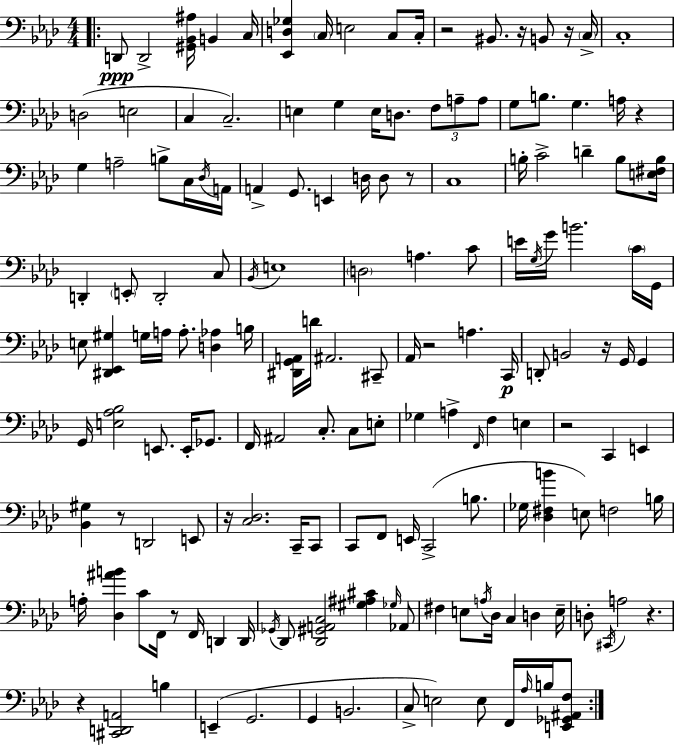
{
  \clef bass
  \numericTimeSignature
  \time 4/4
  \key aes \major
  \repeat volta 2 { \bar ".|:" d,8\ppp d,2-> <gis, bes, ais>16 b,4 c16 | <ees, d ges>4 \parenthesize c16 e2 c8 c16-. | r2 bis,8. r16 b,8 r16 \parenthesize c16-> | c1-. | \break d2( e2 | c4 c2.--) | e4 g4 e16 d8. \tuplet 3/2 { f8 a8-- a8 } | g8 b8. g4. a16 r4 | \break g4 a2-- b8-> c16 \acciaccatura { des16 } a,16 | a,4-> g,8. e,4 d16 d8 r8 | c1 | b16-. c'2-> d'4-- b8 <e fis b>16 | \break d,4-. \parenthesize e,8-. d,2-. c8 | \acciaccatura { bes,16 } e1 | \parenthesize d2 a4. c'8 | e'16 \acciaccatura { g16 } g'16 b'2. \parenthesize c'16 g,16 | \break e8 <dis, ees, gis>4 g16 a16 a8.-. <d aes>4 b16 | <dis, g, a,>16 d'16 ais,2. cis,8-- | aes,16 r2 a4. c,16\p | d,8-. b,2 r16 g,16 g,4 | \break g,16 <e aes bes>2 e,8. e,16-. ges,8. | f,16 ais,2 c8.-. c8 e8-. | ges4 a4-> \grace { f,16 } f4 e4 | r2 c,4 e,4 | \break <bes, gis>4 r8 d,2 e,8 | r16 <c des>2. c,16-- c,8 | c,8 f,8 e,16 c,2->( b8. | ges16 <des fis b'>4 e8) f2 b16 | \break a16-. <des ais' b'>4 c'8 f,16 r8 f,16 d,4 d,16 | \acciaccatura { ges,16 } des,8 <des, gis, a, c>2 <gis ais cis'>4 \grace { ges16 } aes,8 | fis4 e8 \acciaccatura { a16 } des16 c4 d4 e16-- | d8-. \acciaccatura { cis,16 } a2 r4. | \break r4 <cis, d, a,>2 b4 | e,4--( g,2. | g,4 b,2. | c8-> e2) e8 f,16 \grace { aes16 } b16 <e, ges, ais, f>8 | \break }
}